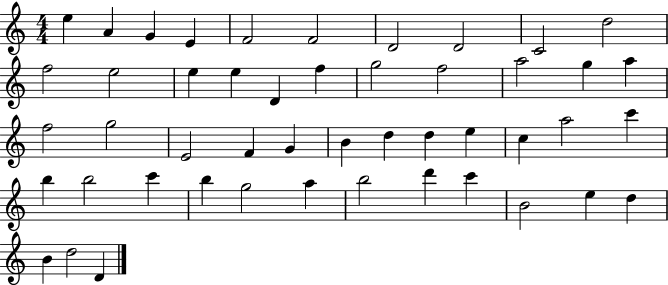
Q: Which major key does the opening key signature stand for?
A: C major